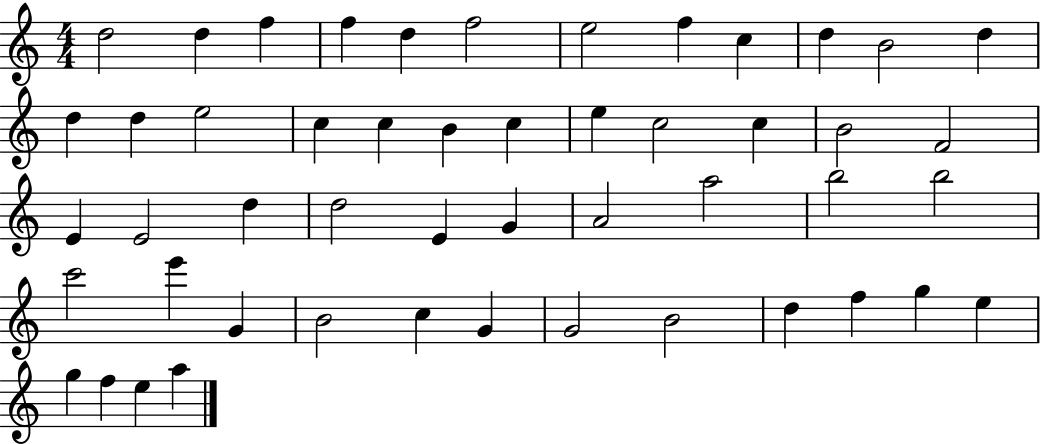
{
  \clef treble
  \numericTimeSignature
  \time 4/4
  \key c \major
  d''2 d''4 f''4 | f''4 d''4 f''2 | e''2 f''4 c''4 | d''4 b'2 d''4 | \break d''4 d''4 e''2 | c''4 c''4 b'4 c''4 | e''4 c''2 c''4 | b'2 f'2 | \break e'4 e'2 d''4 | d''2 e'4 g'4 | a'2 a''2 | b''2 b''2 | \break c'''2 e'''4 g'4 | b'2 c''4 g'4 | g'2 b'2 | d''4 f''4 g''4 e''4 | \break g''4 f''4 e''4 a''4 | \bar "|."
}